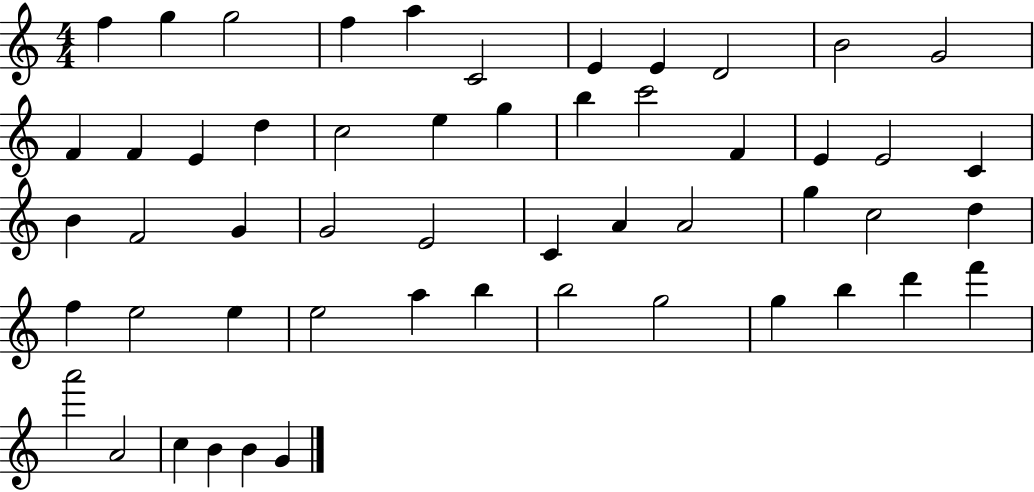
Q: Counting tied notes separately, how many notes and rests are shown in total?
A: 53